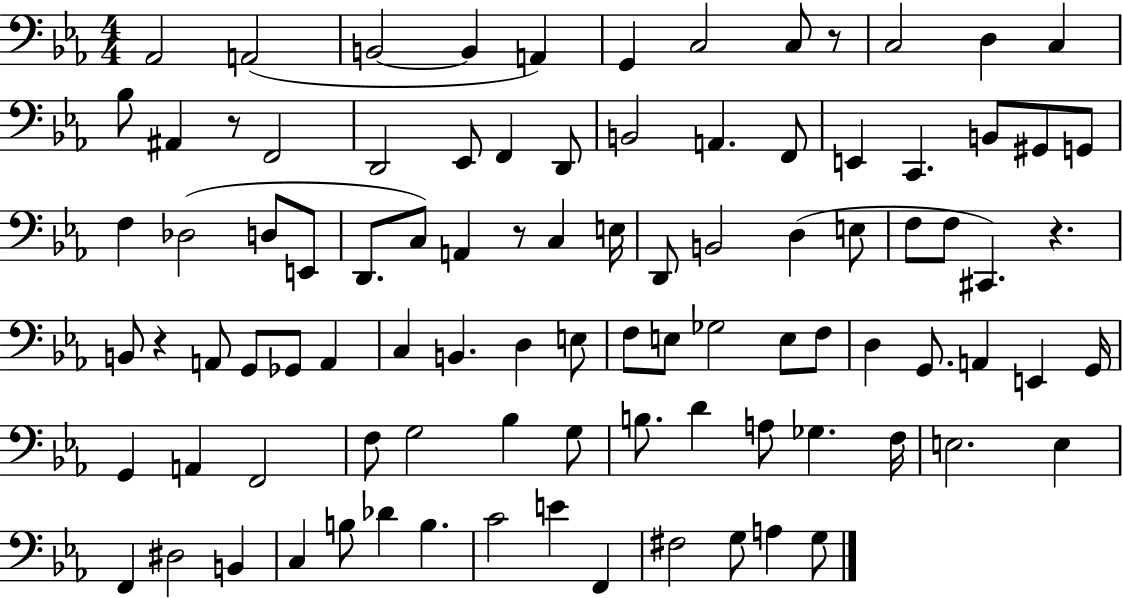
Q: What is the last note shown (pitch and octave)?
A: G3